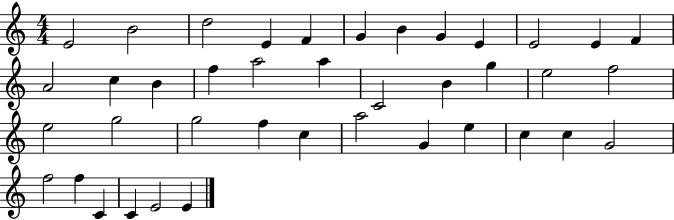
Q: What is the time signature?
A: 4/4